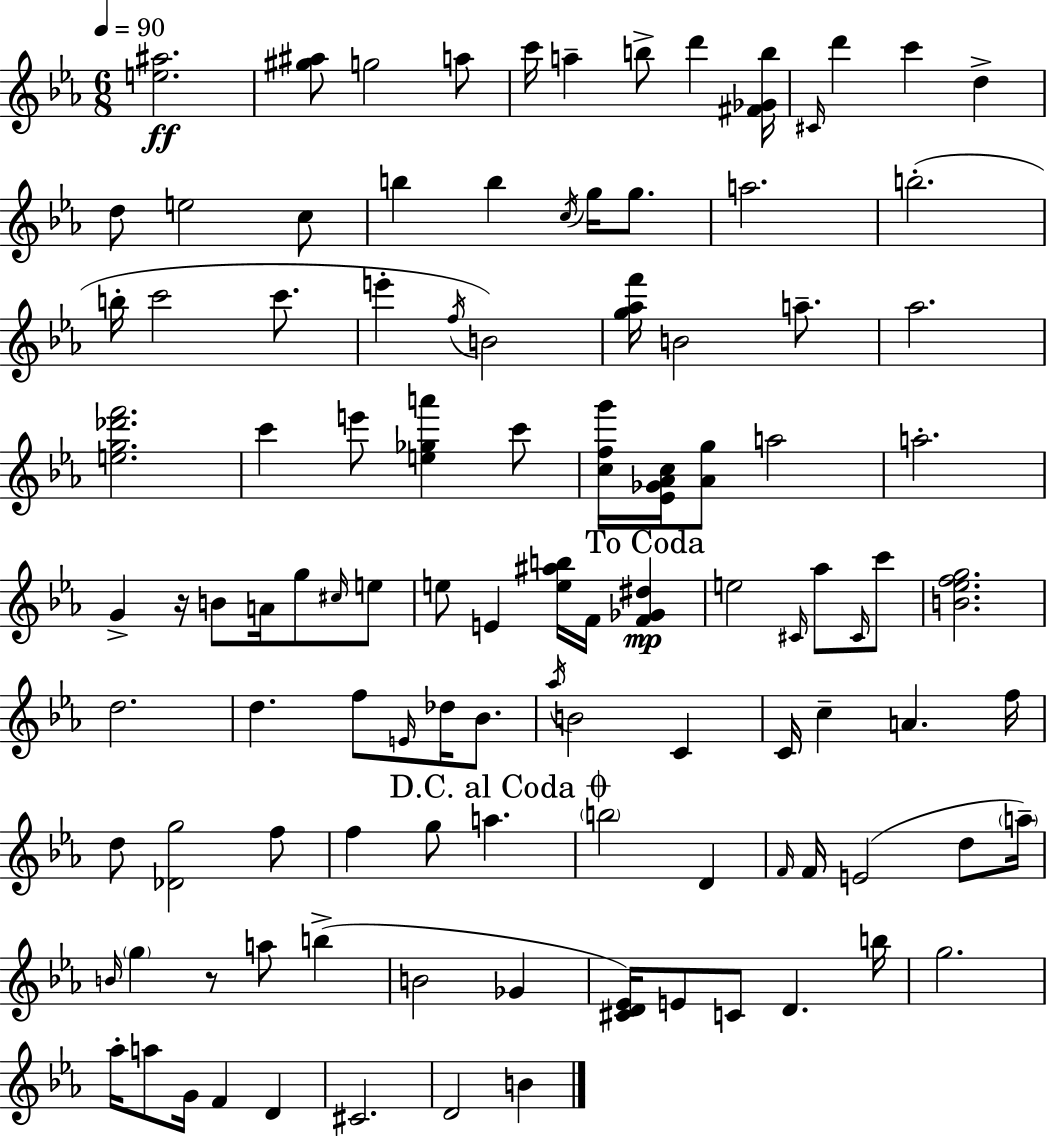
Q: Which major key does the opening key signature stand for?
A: Eb major